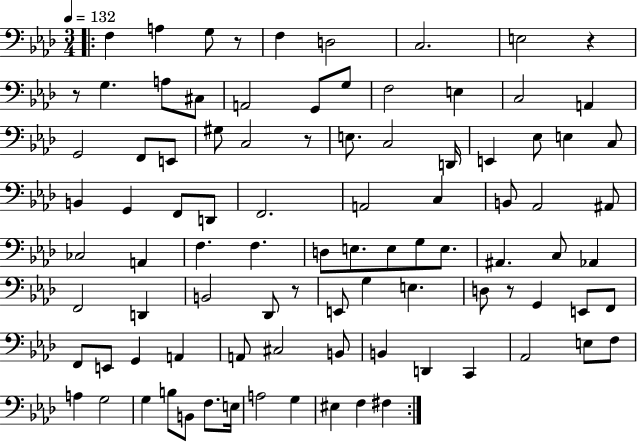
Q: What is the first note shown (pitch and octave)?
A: F3